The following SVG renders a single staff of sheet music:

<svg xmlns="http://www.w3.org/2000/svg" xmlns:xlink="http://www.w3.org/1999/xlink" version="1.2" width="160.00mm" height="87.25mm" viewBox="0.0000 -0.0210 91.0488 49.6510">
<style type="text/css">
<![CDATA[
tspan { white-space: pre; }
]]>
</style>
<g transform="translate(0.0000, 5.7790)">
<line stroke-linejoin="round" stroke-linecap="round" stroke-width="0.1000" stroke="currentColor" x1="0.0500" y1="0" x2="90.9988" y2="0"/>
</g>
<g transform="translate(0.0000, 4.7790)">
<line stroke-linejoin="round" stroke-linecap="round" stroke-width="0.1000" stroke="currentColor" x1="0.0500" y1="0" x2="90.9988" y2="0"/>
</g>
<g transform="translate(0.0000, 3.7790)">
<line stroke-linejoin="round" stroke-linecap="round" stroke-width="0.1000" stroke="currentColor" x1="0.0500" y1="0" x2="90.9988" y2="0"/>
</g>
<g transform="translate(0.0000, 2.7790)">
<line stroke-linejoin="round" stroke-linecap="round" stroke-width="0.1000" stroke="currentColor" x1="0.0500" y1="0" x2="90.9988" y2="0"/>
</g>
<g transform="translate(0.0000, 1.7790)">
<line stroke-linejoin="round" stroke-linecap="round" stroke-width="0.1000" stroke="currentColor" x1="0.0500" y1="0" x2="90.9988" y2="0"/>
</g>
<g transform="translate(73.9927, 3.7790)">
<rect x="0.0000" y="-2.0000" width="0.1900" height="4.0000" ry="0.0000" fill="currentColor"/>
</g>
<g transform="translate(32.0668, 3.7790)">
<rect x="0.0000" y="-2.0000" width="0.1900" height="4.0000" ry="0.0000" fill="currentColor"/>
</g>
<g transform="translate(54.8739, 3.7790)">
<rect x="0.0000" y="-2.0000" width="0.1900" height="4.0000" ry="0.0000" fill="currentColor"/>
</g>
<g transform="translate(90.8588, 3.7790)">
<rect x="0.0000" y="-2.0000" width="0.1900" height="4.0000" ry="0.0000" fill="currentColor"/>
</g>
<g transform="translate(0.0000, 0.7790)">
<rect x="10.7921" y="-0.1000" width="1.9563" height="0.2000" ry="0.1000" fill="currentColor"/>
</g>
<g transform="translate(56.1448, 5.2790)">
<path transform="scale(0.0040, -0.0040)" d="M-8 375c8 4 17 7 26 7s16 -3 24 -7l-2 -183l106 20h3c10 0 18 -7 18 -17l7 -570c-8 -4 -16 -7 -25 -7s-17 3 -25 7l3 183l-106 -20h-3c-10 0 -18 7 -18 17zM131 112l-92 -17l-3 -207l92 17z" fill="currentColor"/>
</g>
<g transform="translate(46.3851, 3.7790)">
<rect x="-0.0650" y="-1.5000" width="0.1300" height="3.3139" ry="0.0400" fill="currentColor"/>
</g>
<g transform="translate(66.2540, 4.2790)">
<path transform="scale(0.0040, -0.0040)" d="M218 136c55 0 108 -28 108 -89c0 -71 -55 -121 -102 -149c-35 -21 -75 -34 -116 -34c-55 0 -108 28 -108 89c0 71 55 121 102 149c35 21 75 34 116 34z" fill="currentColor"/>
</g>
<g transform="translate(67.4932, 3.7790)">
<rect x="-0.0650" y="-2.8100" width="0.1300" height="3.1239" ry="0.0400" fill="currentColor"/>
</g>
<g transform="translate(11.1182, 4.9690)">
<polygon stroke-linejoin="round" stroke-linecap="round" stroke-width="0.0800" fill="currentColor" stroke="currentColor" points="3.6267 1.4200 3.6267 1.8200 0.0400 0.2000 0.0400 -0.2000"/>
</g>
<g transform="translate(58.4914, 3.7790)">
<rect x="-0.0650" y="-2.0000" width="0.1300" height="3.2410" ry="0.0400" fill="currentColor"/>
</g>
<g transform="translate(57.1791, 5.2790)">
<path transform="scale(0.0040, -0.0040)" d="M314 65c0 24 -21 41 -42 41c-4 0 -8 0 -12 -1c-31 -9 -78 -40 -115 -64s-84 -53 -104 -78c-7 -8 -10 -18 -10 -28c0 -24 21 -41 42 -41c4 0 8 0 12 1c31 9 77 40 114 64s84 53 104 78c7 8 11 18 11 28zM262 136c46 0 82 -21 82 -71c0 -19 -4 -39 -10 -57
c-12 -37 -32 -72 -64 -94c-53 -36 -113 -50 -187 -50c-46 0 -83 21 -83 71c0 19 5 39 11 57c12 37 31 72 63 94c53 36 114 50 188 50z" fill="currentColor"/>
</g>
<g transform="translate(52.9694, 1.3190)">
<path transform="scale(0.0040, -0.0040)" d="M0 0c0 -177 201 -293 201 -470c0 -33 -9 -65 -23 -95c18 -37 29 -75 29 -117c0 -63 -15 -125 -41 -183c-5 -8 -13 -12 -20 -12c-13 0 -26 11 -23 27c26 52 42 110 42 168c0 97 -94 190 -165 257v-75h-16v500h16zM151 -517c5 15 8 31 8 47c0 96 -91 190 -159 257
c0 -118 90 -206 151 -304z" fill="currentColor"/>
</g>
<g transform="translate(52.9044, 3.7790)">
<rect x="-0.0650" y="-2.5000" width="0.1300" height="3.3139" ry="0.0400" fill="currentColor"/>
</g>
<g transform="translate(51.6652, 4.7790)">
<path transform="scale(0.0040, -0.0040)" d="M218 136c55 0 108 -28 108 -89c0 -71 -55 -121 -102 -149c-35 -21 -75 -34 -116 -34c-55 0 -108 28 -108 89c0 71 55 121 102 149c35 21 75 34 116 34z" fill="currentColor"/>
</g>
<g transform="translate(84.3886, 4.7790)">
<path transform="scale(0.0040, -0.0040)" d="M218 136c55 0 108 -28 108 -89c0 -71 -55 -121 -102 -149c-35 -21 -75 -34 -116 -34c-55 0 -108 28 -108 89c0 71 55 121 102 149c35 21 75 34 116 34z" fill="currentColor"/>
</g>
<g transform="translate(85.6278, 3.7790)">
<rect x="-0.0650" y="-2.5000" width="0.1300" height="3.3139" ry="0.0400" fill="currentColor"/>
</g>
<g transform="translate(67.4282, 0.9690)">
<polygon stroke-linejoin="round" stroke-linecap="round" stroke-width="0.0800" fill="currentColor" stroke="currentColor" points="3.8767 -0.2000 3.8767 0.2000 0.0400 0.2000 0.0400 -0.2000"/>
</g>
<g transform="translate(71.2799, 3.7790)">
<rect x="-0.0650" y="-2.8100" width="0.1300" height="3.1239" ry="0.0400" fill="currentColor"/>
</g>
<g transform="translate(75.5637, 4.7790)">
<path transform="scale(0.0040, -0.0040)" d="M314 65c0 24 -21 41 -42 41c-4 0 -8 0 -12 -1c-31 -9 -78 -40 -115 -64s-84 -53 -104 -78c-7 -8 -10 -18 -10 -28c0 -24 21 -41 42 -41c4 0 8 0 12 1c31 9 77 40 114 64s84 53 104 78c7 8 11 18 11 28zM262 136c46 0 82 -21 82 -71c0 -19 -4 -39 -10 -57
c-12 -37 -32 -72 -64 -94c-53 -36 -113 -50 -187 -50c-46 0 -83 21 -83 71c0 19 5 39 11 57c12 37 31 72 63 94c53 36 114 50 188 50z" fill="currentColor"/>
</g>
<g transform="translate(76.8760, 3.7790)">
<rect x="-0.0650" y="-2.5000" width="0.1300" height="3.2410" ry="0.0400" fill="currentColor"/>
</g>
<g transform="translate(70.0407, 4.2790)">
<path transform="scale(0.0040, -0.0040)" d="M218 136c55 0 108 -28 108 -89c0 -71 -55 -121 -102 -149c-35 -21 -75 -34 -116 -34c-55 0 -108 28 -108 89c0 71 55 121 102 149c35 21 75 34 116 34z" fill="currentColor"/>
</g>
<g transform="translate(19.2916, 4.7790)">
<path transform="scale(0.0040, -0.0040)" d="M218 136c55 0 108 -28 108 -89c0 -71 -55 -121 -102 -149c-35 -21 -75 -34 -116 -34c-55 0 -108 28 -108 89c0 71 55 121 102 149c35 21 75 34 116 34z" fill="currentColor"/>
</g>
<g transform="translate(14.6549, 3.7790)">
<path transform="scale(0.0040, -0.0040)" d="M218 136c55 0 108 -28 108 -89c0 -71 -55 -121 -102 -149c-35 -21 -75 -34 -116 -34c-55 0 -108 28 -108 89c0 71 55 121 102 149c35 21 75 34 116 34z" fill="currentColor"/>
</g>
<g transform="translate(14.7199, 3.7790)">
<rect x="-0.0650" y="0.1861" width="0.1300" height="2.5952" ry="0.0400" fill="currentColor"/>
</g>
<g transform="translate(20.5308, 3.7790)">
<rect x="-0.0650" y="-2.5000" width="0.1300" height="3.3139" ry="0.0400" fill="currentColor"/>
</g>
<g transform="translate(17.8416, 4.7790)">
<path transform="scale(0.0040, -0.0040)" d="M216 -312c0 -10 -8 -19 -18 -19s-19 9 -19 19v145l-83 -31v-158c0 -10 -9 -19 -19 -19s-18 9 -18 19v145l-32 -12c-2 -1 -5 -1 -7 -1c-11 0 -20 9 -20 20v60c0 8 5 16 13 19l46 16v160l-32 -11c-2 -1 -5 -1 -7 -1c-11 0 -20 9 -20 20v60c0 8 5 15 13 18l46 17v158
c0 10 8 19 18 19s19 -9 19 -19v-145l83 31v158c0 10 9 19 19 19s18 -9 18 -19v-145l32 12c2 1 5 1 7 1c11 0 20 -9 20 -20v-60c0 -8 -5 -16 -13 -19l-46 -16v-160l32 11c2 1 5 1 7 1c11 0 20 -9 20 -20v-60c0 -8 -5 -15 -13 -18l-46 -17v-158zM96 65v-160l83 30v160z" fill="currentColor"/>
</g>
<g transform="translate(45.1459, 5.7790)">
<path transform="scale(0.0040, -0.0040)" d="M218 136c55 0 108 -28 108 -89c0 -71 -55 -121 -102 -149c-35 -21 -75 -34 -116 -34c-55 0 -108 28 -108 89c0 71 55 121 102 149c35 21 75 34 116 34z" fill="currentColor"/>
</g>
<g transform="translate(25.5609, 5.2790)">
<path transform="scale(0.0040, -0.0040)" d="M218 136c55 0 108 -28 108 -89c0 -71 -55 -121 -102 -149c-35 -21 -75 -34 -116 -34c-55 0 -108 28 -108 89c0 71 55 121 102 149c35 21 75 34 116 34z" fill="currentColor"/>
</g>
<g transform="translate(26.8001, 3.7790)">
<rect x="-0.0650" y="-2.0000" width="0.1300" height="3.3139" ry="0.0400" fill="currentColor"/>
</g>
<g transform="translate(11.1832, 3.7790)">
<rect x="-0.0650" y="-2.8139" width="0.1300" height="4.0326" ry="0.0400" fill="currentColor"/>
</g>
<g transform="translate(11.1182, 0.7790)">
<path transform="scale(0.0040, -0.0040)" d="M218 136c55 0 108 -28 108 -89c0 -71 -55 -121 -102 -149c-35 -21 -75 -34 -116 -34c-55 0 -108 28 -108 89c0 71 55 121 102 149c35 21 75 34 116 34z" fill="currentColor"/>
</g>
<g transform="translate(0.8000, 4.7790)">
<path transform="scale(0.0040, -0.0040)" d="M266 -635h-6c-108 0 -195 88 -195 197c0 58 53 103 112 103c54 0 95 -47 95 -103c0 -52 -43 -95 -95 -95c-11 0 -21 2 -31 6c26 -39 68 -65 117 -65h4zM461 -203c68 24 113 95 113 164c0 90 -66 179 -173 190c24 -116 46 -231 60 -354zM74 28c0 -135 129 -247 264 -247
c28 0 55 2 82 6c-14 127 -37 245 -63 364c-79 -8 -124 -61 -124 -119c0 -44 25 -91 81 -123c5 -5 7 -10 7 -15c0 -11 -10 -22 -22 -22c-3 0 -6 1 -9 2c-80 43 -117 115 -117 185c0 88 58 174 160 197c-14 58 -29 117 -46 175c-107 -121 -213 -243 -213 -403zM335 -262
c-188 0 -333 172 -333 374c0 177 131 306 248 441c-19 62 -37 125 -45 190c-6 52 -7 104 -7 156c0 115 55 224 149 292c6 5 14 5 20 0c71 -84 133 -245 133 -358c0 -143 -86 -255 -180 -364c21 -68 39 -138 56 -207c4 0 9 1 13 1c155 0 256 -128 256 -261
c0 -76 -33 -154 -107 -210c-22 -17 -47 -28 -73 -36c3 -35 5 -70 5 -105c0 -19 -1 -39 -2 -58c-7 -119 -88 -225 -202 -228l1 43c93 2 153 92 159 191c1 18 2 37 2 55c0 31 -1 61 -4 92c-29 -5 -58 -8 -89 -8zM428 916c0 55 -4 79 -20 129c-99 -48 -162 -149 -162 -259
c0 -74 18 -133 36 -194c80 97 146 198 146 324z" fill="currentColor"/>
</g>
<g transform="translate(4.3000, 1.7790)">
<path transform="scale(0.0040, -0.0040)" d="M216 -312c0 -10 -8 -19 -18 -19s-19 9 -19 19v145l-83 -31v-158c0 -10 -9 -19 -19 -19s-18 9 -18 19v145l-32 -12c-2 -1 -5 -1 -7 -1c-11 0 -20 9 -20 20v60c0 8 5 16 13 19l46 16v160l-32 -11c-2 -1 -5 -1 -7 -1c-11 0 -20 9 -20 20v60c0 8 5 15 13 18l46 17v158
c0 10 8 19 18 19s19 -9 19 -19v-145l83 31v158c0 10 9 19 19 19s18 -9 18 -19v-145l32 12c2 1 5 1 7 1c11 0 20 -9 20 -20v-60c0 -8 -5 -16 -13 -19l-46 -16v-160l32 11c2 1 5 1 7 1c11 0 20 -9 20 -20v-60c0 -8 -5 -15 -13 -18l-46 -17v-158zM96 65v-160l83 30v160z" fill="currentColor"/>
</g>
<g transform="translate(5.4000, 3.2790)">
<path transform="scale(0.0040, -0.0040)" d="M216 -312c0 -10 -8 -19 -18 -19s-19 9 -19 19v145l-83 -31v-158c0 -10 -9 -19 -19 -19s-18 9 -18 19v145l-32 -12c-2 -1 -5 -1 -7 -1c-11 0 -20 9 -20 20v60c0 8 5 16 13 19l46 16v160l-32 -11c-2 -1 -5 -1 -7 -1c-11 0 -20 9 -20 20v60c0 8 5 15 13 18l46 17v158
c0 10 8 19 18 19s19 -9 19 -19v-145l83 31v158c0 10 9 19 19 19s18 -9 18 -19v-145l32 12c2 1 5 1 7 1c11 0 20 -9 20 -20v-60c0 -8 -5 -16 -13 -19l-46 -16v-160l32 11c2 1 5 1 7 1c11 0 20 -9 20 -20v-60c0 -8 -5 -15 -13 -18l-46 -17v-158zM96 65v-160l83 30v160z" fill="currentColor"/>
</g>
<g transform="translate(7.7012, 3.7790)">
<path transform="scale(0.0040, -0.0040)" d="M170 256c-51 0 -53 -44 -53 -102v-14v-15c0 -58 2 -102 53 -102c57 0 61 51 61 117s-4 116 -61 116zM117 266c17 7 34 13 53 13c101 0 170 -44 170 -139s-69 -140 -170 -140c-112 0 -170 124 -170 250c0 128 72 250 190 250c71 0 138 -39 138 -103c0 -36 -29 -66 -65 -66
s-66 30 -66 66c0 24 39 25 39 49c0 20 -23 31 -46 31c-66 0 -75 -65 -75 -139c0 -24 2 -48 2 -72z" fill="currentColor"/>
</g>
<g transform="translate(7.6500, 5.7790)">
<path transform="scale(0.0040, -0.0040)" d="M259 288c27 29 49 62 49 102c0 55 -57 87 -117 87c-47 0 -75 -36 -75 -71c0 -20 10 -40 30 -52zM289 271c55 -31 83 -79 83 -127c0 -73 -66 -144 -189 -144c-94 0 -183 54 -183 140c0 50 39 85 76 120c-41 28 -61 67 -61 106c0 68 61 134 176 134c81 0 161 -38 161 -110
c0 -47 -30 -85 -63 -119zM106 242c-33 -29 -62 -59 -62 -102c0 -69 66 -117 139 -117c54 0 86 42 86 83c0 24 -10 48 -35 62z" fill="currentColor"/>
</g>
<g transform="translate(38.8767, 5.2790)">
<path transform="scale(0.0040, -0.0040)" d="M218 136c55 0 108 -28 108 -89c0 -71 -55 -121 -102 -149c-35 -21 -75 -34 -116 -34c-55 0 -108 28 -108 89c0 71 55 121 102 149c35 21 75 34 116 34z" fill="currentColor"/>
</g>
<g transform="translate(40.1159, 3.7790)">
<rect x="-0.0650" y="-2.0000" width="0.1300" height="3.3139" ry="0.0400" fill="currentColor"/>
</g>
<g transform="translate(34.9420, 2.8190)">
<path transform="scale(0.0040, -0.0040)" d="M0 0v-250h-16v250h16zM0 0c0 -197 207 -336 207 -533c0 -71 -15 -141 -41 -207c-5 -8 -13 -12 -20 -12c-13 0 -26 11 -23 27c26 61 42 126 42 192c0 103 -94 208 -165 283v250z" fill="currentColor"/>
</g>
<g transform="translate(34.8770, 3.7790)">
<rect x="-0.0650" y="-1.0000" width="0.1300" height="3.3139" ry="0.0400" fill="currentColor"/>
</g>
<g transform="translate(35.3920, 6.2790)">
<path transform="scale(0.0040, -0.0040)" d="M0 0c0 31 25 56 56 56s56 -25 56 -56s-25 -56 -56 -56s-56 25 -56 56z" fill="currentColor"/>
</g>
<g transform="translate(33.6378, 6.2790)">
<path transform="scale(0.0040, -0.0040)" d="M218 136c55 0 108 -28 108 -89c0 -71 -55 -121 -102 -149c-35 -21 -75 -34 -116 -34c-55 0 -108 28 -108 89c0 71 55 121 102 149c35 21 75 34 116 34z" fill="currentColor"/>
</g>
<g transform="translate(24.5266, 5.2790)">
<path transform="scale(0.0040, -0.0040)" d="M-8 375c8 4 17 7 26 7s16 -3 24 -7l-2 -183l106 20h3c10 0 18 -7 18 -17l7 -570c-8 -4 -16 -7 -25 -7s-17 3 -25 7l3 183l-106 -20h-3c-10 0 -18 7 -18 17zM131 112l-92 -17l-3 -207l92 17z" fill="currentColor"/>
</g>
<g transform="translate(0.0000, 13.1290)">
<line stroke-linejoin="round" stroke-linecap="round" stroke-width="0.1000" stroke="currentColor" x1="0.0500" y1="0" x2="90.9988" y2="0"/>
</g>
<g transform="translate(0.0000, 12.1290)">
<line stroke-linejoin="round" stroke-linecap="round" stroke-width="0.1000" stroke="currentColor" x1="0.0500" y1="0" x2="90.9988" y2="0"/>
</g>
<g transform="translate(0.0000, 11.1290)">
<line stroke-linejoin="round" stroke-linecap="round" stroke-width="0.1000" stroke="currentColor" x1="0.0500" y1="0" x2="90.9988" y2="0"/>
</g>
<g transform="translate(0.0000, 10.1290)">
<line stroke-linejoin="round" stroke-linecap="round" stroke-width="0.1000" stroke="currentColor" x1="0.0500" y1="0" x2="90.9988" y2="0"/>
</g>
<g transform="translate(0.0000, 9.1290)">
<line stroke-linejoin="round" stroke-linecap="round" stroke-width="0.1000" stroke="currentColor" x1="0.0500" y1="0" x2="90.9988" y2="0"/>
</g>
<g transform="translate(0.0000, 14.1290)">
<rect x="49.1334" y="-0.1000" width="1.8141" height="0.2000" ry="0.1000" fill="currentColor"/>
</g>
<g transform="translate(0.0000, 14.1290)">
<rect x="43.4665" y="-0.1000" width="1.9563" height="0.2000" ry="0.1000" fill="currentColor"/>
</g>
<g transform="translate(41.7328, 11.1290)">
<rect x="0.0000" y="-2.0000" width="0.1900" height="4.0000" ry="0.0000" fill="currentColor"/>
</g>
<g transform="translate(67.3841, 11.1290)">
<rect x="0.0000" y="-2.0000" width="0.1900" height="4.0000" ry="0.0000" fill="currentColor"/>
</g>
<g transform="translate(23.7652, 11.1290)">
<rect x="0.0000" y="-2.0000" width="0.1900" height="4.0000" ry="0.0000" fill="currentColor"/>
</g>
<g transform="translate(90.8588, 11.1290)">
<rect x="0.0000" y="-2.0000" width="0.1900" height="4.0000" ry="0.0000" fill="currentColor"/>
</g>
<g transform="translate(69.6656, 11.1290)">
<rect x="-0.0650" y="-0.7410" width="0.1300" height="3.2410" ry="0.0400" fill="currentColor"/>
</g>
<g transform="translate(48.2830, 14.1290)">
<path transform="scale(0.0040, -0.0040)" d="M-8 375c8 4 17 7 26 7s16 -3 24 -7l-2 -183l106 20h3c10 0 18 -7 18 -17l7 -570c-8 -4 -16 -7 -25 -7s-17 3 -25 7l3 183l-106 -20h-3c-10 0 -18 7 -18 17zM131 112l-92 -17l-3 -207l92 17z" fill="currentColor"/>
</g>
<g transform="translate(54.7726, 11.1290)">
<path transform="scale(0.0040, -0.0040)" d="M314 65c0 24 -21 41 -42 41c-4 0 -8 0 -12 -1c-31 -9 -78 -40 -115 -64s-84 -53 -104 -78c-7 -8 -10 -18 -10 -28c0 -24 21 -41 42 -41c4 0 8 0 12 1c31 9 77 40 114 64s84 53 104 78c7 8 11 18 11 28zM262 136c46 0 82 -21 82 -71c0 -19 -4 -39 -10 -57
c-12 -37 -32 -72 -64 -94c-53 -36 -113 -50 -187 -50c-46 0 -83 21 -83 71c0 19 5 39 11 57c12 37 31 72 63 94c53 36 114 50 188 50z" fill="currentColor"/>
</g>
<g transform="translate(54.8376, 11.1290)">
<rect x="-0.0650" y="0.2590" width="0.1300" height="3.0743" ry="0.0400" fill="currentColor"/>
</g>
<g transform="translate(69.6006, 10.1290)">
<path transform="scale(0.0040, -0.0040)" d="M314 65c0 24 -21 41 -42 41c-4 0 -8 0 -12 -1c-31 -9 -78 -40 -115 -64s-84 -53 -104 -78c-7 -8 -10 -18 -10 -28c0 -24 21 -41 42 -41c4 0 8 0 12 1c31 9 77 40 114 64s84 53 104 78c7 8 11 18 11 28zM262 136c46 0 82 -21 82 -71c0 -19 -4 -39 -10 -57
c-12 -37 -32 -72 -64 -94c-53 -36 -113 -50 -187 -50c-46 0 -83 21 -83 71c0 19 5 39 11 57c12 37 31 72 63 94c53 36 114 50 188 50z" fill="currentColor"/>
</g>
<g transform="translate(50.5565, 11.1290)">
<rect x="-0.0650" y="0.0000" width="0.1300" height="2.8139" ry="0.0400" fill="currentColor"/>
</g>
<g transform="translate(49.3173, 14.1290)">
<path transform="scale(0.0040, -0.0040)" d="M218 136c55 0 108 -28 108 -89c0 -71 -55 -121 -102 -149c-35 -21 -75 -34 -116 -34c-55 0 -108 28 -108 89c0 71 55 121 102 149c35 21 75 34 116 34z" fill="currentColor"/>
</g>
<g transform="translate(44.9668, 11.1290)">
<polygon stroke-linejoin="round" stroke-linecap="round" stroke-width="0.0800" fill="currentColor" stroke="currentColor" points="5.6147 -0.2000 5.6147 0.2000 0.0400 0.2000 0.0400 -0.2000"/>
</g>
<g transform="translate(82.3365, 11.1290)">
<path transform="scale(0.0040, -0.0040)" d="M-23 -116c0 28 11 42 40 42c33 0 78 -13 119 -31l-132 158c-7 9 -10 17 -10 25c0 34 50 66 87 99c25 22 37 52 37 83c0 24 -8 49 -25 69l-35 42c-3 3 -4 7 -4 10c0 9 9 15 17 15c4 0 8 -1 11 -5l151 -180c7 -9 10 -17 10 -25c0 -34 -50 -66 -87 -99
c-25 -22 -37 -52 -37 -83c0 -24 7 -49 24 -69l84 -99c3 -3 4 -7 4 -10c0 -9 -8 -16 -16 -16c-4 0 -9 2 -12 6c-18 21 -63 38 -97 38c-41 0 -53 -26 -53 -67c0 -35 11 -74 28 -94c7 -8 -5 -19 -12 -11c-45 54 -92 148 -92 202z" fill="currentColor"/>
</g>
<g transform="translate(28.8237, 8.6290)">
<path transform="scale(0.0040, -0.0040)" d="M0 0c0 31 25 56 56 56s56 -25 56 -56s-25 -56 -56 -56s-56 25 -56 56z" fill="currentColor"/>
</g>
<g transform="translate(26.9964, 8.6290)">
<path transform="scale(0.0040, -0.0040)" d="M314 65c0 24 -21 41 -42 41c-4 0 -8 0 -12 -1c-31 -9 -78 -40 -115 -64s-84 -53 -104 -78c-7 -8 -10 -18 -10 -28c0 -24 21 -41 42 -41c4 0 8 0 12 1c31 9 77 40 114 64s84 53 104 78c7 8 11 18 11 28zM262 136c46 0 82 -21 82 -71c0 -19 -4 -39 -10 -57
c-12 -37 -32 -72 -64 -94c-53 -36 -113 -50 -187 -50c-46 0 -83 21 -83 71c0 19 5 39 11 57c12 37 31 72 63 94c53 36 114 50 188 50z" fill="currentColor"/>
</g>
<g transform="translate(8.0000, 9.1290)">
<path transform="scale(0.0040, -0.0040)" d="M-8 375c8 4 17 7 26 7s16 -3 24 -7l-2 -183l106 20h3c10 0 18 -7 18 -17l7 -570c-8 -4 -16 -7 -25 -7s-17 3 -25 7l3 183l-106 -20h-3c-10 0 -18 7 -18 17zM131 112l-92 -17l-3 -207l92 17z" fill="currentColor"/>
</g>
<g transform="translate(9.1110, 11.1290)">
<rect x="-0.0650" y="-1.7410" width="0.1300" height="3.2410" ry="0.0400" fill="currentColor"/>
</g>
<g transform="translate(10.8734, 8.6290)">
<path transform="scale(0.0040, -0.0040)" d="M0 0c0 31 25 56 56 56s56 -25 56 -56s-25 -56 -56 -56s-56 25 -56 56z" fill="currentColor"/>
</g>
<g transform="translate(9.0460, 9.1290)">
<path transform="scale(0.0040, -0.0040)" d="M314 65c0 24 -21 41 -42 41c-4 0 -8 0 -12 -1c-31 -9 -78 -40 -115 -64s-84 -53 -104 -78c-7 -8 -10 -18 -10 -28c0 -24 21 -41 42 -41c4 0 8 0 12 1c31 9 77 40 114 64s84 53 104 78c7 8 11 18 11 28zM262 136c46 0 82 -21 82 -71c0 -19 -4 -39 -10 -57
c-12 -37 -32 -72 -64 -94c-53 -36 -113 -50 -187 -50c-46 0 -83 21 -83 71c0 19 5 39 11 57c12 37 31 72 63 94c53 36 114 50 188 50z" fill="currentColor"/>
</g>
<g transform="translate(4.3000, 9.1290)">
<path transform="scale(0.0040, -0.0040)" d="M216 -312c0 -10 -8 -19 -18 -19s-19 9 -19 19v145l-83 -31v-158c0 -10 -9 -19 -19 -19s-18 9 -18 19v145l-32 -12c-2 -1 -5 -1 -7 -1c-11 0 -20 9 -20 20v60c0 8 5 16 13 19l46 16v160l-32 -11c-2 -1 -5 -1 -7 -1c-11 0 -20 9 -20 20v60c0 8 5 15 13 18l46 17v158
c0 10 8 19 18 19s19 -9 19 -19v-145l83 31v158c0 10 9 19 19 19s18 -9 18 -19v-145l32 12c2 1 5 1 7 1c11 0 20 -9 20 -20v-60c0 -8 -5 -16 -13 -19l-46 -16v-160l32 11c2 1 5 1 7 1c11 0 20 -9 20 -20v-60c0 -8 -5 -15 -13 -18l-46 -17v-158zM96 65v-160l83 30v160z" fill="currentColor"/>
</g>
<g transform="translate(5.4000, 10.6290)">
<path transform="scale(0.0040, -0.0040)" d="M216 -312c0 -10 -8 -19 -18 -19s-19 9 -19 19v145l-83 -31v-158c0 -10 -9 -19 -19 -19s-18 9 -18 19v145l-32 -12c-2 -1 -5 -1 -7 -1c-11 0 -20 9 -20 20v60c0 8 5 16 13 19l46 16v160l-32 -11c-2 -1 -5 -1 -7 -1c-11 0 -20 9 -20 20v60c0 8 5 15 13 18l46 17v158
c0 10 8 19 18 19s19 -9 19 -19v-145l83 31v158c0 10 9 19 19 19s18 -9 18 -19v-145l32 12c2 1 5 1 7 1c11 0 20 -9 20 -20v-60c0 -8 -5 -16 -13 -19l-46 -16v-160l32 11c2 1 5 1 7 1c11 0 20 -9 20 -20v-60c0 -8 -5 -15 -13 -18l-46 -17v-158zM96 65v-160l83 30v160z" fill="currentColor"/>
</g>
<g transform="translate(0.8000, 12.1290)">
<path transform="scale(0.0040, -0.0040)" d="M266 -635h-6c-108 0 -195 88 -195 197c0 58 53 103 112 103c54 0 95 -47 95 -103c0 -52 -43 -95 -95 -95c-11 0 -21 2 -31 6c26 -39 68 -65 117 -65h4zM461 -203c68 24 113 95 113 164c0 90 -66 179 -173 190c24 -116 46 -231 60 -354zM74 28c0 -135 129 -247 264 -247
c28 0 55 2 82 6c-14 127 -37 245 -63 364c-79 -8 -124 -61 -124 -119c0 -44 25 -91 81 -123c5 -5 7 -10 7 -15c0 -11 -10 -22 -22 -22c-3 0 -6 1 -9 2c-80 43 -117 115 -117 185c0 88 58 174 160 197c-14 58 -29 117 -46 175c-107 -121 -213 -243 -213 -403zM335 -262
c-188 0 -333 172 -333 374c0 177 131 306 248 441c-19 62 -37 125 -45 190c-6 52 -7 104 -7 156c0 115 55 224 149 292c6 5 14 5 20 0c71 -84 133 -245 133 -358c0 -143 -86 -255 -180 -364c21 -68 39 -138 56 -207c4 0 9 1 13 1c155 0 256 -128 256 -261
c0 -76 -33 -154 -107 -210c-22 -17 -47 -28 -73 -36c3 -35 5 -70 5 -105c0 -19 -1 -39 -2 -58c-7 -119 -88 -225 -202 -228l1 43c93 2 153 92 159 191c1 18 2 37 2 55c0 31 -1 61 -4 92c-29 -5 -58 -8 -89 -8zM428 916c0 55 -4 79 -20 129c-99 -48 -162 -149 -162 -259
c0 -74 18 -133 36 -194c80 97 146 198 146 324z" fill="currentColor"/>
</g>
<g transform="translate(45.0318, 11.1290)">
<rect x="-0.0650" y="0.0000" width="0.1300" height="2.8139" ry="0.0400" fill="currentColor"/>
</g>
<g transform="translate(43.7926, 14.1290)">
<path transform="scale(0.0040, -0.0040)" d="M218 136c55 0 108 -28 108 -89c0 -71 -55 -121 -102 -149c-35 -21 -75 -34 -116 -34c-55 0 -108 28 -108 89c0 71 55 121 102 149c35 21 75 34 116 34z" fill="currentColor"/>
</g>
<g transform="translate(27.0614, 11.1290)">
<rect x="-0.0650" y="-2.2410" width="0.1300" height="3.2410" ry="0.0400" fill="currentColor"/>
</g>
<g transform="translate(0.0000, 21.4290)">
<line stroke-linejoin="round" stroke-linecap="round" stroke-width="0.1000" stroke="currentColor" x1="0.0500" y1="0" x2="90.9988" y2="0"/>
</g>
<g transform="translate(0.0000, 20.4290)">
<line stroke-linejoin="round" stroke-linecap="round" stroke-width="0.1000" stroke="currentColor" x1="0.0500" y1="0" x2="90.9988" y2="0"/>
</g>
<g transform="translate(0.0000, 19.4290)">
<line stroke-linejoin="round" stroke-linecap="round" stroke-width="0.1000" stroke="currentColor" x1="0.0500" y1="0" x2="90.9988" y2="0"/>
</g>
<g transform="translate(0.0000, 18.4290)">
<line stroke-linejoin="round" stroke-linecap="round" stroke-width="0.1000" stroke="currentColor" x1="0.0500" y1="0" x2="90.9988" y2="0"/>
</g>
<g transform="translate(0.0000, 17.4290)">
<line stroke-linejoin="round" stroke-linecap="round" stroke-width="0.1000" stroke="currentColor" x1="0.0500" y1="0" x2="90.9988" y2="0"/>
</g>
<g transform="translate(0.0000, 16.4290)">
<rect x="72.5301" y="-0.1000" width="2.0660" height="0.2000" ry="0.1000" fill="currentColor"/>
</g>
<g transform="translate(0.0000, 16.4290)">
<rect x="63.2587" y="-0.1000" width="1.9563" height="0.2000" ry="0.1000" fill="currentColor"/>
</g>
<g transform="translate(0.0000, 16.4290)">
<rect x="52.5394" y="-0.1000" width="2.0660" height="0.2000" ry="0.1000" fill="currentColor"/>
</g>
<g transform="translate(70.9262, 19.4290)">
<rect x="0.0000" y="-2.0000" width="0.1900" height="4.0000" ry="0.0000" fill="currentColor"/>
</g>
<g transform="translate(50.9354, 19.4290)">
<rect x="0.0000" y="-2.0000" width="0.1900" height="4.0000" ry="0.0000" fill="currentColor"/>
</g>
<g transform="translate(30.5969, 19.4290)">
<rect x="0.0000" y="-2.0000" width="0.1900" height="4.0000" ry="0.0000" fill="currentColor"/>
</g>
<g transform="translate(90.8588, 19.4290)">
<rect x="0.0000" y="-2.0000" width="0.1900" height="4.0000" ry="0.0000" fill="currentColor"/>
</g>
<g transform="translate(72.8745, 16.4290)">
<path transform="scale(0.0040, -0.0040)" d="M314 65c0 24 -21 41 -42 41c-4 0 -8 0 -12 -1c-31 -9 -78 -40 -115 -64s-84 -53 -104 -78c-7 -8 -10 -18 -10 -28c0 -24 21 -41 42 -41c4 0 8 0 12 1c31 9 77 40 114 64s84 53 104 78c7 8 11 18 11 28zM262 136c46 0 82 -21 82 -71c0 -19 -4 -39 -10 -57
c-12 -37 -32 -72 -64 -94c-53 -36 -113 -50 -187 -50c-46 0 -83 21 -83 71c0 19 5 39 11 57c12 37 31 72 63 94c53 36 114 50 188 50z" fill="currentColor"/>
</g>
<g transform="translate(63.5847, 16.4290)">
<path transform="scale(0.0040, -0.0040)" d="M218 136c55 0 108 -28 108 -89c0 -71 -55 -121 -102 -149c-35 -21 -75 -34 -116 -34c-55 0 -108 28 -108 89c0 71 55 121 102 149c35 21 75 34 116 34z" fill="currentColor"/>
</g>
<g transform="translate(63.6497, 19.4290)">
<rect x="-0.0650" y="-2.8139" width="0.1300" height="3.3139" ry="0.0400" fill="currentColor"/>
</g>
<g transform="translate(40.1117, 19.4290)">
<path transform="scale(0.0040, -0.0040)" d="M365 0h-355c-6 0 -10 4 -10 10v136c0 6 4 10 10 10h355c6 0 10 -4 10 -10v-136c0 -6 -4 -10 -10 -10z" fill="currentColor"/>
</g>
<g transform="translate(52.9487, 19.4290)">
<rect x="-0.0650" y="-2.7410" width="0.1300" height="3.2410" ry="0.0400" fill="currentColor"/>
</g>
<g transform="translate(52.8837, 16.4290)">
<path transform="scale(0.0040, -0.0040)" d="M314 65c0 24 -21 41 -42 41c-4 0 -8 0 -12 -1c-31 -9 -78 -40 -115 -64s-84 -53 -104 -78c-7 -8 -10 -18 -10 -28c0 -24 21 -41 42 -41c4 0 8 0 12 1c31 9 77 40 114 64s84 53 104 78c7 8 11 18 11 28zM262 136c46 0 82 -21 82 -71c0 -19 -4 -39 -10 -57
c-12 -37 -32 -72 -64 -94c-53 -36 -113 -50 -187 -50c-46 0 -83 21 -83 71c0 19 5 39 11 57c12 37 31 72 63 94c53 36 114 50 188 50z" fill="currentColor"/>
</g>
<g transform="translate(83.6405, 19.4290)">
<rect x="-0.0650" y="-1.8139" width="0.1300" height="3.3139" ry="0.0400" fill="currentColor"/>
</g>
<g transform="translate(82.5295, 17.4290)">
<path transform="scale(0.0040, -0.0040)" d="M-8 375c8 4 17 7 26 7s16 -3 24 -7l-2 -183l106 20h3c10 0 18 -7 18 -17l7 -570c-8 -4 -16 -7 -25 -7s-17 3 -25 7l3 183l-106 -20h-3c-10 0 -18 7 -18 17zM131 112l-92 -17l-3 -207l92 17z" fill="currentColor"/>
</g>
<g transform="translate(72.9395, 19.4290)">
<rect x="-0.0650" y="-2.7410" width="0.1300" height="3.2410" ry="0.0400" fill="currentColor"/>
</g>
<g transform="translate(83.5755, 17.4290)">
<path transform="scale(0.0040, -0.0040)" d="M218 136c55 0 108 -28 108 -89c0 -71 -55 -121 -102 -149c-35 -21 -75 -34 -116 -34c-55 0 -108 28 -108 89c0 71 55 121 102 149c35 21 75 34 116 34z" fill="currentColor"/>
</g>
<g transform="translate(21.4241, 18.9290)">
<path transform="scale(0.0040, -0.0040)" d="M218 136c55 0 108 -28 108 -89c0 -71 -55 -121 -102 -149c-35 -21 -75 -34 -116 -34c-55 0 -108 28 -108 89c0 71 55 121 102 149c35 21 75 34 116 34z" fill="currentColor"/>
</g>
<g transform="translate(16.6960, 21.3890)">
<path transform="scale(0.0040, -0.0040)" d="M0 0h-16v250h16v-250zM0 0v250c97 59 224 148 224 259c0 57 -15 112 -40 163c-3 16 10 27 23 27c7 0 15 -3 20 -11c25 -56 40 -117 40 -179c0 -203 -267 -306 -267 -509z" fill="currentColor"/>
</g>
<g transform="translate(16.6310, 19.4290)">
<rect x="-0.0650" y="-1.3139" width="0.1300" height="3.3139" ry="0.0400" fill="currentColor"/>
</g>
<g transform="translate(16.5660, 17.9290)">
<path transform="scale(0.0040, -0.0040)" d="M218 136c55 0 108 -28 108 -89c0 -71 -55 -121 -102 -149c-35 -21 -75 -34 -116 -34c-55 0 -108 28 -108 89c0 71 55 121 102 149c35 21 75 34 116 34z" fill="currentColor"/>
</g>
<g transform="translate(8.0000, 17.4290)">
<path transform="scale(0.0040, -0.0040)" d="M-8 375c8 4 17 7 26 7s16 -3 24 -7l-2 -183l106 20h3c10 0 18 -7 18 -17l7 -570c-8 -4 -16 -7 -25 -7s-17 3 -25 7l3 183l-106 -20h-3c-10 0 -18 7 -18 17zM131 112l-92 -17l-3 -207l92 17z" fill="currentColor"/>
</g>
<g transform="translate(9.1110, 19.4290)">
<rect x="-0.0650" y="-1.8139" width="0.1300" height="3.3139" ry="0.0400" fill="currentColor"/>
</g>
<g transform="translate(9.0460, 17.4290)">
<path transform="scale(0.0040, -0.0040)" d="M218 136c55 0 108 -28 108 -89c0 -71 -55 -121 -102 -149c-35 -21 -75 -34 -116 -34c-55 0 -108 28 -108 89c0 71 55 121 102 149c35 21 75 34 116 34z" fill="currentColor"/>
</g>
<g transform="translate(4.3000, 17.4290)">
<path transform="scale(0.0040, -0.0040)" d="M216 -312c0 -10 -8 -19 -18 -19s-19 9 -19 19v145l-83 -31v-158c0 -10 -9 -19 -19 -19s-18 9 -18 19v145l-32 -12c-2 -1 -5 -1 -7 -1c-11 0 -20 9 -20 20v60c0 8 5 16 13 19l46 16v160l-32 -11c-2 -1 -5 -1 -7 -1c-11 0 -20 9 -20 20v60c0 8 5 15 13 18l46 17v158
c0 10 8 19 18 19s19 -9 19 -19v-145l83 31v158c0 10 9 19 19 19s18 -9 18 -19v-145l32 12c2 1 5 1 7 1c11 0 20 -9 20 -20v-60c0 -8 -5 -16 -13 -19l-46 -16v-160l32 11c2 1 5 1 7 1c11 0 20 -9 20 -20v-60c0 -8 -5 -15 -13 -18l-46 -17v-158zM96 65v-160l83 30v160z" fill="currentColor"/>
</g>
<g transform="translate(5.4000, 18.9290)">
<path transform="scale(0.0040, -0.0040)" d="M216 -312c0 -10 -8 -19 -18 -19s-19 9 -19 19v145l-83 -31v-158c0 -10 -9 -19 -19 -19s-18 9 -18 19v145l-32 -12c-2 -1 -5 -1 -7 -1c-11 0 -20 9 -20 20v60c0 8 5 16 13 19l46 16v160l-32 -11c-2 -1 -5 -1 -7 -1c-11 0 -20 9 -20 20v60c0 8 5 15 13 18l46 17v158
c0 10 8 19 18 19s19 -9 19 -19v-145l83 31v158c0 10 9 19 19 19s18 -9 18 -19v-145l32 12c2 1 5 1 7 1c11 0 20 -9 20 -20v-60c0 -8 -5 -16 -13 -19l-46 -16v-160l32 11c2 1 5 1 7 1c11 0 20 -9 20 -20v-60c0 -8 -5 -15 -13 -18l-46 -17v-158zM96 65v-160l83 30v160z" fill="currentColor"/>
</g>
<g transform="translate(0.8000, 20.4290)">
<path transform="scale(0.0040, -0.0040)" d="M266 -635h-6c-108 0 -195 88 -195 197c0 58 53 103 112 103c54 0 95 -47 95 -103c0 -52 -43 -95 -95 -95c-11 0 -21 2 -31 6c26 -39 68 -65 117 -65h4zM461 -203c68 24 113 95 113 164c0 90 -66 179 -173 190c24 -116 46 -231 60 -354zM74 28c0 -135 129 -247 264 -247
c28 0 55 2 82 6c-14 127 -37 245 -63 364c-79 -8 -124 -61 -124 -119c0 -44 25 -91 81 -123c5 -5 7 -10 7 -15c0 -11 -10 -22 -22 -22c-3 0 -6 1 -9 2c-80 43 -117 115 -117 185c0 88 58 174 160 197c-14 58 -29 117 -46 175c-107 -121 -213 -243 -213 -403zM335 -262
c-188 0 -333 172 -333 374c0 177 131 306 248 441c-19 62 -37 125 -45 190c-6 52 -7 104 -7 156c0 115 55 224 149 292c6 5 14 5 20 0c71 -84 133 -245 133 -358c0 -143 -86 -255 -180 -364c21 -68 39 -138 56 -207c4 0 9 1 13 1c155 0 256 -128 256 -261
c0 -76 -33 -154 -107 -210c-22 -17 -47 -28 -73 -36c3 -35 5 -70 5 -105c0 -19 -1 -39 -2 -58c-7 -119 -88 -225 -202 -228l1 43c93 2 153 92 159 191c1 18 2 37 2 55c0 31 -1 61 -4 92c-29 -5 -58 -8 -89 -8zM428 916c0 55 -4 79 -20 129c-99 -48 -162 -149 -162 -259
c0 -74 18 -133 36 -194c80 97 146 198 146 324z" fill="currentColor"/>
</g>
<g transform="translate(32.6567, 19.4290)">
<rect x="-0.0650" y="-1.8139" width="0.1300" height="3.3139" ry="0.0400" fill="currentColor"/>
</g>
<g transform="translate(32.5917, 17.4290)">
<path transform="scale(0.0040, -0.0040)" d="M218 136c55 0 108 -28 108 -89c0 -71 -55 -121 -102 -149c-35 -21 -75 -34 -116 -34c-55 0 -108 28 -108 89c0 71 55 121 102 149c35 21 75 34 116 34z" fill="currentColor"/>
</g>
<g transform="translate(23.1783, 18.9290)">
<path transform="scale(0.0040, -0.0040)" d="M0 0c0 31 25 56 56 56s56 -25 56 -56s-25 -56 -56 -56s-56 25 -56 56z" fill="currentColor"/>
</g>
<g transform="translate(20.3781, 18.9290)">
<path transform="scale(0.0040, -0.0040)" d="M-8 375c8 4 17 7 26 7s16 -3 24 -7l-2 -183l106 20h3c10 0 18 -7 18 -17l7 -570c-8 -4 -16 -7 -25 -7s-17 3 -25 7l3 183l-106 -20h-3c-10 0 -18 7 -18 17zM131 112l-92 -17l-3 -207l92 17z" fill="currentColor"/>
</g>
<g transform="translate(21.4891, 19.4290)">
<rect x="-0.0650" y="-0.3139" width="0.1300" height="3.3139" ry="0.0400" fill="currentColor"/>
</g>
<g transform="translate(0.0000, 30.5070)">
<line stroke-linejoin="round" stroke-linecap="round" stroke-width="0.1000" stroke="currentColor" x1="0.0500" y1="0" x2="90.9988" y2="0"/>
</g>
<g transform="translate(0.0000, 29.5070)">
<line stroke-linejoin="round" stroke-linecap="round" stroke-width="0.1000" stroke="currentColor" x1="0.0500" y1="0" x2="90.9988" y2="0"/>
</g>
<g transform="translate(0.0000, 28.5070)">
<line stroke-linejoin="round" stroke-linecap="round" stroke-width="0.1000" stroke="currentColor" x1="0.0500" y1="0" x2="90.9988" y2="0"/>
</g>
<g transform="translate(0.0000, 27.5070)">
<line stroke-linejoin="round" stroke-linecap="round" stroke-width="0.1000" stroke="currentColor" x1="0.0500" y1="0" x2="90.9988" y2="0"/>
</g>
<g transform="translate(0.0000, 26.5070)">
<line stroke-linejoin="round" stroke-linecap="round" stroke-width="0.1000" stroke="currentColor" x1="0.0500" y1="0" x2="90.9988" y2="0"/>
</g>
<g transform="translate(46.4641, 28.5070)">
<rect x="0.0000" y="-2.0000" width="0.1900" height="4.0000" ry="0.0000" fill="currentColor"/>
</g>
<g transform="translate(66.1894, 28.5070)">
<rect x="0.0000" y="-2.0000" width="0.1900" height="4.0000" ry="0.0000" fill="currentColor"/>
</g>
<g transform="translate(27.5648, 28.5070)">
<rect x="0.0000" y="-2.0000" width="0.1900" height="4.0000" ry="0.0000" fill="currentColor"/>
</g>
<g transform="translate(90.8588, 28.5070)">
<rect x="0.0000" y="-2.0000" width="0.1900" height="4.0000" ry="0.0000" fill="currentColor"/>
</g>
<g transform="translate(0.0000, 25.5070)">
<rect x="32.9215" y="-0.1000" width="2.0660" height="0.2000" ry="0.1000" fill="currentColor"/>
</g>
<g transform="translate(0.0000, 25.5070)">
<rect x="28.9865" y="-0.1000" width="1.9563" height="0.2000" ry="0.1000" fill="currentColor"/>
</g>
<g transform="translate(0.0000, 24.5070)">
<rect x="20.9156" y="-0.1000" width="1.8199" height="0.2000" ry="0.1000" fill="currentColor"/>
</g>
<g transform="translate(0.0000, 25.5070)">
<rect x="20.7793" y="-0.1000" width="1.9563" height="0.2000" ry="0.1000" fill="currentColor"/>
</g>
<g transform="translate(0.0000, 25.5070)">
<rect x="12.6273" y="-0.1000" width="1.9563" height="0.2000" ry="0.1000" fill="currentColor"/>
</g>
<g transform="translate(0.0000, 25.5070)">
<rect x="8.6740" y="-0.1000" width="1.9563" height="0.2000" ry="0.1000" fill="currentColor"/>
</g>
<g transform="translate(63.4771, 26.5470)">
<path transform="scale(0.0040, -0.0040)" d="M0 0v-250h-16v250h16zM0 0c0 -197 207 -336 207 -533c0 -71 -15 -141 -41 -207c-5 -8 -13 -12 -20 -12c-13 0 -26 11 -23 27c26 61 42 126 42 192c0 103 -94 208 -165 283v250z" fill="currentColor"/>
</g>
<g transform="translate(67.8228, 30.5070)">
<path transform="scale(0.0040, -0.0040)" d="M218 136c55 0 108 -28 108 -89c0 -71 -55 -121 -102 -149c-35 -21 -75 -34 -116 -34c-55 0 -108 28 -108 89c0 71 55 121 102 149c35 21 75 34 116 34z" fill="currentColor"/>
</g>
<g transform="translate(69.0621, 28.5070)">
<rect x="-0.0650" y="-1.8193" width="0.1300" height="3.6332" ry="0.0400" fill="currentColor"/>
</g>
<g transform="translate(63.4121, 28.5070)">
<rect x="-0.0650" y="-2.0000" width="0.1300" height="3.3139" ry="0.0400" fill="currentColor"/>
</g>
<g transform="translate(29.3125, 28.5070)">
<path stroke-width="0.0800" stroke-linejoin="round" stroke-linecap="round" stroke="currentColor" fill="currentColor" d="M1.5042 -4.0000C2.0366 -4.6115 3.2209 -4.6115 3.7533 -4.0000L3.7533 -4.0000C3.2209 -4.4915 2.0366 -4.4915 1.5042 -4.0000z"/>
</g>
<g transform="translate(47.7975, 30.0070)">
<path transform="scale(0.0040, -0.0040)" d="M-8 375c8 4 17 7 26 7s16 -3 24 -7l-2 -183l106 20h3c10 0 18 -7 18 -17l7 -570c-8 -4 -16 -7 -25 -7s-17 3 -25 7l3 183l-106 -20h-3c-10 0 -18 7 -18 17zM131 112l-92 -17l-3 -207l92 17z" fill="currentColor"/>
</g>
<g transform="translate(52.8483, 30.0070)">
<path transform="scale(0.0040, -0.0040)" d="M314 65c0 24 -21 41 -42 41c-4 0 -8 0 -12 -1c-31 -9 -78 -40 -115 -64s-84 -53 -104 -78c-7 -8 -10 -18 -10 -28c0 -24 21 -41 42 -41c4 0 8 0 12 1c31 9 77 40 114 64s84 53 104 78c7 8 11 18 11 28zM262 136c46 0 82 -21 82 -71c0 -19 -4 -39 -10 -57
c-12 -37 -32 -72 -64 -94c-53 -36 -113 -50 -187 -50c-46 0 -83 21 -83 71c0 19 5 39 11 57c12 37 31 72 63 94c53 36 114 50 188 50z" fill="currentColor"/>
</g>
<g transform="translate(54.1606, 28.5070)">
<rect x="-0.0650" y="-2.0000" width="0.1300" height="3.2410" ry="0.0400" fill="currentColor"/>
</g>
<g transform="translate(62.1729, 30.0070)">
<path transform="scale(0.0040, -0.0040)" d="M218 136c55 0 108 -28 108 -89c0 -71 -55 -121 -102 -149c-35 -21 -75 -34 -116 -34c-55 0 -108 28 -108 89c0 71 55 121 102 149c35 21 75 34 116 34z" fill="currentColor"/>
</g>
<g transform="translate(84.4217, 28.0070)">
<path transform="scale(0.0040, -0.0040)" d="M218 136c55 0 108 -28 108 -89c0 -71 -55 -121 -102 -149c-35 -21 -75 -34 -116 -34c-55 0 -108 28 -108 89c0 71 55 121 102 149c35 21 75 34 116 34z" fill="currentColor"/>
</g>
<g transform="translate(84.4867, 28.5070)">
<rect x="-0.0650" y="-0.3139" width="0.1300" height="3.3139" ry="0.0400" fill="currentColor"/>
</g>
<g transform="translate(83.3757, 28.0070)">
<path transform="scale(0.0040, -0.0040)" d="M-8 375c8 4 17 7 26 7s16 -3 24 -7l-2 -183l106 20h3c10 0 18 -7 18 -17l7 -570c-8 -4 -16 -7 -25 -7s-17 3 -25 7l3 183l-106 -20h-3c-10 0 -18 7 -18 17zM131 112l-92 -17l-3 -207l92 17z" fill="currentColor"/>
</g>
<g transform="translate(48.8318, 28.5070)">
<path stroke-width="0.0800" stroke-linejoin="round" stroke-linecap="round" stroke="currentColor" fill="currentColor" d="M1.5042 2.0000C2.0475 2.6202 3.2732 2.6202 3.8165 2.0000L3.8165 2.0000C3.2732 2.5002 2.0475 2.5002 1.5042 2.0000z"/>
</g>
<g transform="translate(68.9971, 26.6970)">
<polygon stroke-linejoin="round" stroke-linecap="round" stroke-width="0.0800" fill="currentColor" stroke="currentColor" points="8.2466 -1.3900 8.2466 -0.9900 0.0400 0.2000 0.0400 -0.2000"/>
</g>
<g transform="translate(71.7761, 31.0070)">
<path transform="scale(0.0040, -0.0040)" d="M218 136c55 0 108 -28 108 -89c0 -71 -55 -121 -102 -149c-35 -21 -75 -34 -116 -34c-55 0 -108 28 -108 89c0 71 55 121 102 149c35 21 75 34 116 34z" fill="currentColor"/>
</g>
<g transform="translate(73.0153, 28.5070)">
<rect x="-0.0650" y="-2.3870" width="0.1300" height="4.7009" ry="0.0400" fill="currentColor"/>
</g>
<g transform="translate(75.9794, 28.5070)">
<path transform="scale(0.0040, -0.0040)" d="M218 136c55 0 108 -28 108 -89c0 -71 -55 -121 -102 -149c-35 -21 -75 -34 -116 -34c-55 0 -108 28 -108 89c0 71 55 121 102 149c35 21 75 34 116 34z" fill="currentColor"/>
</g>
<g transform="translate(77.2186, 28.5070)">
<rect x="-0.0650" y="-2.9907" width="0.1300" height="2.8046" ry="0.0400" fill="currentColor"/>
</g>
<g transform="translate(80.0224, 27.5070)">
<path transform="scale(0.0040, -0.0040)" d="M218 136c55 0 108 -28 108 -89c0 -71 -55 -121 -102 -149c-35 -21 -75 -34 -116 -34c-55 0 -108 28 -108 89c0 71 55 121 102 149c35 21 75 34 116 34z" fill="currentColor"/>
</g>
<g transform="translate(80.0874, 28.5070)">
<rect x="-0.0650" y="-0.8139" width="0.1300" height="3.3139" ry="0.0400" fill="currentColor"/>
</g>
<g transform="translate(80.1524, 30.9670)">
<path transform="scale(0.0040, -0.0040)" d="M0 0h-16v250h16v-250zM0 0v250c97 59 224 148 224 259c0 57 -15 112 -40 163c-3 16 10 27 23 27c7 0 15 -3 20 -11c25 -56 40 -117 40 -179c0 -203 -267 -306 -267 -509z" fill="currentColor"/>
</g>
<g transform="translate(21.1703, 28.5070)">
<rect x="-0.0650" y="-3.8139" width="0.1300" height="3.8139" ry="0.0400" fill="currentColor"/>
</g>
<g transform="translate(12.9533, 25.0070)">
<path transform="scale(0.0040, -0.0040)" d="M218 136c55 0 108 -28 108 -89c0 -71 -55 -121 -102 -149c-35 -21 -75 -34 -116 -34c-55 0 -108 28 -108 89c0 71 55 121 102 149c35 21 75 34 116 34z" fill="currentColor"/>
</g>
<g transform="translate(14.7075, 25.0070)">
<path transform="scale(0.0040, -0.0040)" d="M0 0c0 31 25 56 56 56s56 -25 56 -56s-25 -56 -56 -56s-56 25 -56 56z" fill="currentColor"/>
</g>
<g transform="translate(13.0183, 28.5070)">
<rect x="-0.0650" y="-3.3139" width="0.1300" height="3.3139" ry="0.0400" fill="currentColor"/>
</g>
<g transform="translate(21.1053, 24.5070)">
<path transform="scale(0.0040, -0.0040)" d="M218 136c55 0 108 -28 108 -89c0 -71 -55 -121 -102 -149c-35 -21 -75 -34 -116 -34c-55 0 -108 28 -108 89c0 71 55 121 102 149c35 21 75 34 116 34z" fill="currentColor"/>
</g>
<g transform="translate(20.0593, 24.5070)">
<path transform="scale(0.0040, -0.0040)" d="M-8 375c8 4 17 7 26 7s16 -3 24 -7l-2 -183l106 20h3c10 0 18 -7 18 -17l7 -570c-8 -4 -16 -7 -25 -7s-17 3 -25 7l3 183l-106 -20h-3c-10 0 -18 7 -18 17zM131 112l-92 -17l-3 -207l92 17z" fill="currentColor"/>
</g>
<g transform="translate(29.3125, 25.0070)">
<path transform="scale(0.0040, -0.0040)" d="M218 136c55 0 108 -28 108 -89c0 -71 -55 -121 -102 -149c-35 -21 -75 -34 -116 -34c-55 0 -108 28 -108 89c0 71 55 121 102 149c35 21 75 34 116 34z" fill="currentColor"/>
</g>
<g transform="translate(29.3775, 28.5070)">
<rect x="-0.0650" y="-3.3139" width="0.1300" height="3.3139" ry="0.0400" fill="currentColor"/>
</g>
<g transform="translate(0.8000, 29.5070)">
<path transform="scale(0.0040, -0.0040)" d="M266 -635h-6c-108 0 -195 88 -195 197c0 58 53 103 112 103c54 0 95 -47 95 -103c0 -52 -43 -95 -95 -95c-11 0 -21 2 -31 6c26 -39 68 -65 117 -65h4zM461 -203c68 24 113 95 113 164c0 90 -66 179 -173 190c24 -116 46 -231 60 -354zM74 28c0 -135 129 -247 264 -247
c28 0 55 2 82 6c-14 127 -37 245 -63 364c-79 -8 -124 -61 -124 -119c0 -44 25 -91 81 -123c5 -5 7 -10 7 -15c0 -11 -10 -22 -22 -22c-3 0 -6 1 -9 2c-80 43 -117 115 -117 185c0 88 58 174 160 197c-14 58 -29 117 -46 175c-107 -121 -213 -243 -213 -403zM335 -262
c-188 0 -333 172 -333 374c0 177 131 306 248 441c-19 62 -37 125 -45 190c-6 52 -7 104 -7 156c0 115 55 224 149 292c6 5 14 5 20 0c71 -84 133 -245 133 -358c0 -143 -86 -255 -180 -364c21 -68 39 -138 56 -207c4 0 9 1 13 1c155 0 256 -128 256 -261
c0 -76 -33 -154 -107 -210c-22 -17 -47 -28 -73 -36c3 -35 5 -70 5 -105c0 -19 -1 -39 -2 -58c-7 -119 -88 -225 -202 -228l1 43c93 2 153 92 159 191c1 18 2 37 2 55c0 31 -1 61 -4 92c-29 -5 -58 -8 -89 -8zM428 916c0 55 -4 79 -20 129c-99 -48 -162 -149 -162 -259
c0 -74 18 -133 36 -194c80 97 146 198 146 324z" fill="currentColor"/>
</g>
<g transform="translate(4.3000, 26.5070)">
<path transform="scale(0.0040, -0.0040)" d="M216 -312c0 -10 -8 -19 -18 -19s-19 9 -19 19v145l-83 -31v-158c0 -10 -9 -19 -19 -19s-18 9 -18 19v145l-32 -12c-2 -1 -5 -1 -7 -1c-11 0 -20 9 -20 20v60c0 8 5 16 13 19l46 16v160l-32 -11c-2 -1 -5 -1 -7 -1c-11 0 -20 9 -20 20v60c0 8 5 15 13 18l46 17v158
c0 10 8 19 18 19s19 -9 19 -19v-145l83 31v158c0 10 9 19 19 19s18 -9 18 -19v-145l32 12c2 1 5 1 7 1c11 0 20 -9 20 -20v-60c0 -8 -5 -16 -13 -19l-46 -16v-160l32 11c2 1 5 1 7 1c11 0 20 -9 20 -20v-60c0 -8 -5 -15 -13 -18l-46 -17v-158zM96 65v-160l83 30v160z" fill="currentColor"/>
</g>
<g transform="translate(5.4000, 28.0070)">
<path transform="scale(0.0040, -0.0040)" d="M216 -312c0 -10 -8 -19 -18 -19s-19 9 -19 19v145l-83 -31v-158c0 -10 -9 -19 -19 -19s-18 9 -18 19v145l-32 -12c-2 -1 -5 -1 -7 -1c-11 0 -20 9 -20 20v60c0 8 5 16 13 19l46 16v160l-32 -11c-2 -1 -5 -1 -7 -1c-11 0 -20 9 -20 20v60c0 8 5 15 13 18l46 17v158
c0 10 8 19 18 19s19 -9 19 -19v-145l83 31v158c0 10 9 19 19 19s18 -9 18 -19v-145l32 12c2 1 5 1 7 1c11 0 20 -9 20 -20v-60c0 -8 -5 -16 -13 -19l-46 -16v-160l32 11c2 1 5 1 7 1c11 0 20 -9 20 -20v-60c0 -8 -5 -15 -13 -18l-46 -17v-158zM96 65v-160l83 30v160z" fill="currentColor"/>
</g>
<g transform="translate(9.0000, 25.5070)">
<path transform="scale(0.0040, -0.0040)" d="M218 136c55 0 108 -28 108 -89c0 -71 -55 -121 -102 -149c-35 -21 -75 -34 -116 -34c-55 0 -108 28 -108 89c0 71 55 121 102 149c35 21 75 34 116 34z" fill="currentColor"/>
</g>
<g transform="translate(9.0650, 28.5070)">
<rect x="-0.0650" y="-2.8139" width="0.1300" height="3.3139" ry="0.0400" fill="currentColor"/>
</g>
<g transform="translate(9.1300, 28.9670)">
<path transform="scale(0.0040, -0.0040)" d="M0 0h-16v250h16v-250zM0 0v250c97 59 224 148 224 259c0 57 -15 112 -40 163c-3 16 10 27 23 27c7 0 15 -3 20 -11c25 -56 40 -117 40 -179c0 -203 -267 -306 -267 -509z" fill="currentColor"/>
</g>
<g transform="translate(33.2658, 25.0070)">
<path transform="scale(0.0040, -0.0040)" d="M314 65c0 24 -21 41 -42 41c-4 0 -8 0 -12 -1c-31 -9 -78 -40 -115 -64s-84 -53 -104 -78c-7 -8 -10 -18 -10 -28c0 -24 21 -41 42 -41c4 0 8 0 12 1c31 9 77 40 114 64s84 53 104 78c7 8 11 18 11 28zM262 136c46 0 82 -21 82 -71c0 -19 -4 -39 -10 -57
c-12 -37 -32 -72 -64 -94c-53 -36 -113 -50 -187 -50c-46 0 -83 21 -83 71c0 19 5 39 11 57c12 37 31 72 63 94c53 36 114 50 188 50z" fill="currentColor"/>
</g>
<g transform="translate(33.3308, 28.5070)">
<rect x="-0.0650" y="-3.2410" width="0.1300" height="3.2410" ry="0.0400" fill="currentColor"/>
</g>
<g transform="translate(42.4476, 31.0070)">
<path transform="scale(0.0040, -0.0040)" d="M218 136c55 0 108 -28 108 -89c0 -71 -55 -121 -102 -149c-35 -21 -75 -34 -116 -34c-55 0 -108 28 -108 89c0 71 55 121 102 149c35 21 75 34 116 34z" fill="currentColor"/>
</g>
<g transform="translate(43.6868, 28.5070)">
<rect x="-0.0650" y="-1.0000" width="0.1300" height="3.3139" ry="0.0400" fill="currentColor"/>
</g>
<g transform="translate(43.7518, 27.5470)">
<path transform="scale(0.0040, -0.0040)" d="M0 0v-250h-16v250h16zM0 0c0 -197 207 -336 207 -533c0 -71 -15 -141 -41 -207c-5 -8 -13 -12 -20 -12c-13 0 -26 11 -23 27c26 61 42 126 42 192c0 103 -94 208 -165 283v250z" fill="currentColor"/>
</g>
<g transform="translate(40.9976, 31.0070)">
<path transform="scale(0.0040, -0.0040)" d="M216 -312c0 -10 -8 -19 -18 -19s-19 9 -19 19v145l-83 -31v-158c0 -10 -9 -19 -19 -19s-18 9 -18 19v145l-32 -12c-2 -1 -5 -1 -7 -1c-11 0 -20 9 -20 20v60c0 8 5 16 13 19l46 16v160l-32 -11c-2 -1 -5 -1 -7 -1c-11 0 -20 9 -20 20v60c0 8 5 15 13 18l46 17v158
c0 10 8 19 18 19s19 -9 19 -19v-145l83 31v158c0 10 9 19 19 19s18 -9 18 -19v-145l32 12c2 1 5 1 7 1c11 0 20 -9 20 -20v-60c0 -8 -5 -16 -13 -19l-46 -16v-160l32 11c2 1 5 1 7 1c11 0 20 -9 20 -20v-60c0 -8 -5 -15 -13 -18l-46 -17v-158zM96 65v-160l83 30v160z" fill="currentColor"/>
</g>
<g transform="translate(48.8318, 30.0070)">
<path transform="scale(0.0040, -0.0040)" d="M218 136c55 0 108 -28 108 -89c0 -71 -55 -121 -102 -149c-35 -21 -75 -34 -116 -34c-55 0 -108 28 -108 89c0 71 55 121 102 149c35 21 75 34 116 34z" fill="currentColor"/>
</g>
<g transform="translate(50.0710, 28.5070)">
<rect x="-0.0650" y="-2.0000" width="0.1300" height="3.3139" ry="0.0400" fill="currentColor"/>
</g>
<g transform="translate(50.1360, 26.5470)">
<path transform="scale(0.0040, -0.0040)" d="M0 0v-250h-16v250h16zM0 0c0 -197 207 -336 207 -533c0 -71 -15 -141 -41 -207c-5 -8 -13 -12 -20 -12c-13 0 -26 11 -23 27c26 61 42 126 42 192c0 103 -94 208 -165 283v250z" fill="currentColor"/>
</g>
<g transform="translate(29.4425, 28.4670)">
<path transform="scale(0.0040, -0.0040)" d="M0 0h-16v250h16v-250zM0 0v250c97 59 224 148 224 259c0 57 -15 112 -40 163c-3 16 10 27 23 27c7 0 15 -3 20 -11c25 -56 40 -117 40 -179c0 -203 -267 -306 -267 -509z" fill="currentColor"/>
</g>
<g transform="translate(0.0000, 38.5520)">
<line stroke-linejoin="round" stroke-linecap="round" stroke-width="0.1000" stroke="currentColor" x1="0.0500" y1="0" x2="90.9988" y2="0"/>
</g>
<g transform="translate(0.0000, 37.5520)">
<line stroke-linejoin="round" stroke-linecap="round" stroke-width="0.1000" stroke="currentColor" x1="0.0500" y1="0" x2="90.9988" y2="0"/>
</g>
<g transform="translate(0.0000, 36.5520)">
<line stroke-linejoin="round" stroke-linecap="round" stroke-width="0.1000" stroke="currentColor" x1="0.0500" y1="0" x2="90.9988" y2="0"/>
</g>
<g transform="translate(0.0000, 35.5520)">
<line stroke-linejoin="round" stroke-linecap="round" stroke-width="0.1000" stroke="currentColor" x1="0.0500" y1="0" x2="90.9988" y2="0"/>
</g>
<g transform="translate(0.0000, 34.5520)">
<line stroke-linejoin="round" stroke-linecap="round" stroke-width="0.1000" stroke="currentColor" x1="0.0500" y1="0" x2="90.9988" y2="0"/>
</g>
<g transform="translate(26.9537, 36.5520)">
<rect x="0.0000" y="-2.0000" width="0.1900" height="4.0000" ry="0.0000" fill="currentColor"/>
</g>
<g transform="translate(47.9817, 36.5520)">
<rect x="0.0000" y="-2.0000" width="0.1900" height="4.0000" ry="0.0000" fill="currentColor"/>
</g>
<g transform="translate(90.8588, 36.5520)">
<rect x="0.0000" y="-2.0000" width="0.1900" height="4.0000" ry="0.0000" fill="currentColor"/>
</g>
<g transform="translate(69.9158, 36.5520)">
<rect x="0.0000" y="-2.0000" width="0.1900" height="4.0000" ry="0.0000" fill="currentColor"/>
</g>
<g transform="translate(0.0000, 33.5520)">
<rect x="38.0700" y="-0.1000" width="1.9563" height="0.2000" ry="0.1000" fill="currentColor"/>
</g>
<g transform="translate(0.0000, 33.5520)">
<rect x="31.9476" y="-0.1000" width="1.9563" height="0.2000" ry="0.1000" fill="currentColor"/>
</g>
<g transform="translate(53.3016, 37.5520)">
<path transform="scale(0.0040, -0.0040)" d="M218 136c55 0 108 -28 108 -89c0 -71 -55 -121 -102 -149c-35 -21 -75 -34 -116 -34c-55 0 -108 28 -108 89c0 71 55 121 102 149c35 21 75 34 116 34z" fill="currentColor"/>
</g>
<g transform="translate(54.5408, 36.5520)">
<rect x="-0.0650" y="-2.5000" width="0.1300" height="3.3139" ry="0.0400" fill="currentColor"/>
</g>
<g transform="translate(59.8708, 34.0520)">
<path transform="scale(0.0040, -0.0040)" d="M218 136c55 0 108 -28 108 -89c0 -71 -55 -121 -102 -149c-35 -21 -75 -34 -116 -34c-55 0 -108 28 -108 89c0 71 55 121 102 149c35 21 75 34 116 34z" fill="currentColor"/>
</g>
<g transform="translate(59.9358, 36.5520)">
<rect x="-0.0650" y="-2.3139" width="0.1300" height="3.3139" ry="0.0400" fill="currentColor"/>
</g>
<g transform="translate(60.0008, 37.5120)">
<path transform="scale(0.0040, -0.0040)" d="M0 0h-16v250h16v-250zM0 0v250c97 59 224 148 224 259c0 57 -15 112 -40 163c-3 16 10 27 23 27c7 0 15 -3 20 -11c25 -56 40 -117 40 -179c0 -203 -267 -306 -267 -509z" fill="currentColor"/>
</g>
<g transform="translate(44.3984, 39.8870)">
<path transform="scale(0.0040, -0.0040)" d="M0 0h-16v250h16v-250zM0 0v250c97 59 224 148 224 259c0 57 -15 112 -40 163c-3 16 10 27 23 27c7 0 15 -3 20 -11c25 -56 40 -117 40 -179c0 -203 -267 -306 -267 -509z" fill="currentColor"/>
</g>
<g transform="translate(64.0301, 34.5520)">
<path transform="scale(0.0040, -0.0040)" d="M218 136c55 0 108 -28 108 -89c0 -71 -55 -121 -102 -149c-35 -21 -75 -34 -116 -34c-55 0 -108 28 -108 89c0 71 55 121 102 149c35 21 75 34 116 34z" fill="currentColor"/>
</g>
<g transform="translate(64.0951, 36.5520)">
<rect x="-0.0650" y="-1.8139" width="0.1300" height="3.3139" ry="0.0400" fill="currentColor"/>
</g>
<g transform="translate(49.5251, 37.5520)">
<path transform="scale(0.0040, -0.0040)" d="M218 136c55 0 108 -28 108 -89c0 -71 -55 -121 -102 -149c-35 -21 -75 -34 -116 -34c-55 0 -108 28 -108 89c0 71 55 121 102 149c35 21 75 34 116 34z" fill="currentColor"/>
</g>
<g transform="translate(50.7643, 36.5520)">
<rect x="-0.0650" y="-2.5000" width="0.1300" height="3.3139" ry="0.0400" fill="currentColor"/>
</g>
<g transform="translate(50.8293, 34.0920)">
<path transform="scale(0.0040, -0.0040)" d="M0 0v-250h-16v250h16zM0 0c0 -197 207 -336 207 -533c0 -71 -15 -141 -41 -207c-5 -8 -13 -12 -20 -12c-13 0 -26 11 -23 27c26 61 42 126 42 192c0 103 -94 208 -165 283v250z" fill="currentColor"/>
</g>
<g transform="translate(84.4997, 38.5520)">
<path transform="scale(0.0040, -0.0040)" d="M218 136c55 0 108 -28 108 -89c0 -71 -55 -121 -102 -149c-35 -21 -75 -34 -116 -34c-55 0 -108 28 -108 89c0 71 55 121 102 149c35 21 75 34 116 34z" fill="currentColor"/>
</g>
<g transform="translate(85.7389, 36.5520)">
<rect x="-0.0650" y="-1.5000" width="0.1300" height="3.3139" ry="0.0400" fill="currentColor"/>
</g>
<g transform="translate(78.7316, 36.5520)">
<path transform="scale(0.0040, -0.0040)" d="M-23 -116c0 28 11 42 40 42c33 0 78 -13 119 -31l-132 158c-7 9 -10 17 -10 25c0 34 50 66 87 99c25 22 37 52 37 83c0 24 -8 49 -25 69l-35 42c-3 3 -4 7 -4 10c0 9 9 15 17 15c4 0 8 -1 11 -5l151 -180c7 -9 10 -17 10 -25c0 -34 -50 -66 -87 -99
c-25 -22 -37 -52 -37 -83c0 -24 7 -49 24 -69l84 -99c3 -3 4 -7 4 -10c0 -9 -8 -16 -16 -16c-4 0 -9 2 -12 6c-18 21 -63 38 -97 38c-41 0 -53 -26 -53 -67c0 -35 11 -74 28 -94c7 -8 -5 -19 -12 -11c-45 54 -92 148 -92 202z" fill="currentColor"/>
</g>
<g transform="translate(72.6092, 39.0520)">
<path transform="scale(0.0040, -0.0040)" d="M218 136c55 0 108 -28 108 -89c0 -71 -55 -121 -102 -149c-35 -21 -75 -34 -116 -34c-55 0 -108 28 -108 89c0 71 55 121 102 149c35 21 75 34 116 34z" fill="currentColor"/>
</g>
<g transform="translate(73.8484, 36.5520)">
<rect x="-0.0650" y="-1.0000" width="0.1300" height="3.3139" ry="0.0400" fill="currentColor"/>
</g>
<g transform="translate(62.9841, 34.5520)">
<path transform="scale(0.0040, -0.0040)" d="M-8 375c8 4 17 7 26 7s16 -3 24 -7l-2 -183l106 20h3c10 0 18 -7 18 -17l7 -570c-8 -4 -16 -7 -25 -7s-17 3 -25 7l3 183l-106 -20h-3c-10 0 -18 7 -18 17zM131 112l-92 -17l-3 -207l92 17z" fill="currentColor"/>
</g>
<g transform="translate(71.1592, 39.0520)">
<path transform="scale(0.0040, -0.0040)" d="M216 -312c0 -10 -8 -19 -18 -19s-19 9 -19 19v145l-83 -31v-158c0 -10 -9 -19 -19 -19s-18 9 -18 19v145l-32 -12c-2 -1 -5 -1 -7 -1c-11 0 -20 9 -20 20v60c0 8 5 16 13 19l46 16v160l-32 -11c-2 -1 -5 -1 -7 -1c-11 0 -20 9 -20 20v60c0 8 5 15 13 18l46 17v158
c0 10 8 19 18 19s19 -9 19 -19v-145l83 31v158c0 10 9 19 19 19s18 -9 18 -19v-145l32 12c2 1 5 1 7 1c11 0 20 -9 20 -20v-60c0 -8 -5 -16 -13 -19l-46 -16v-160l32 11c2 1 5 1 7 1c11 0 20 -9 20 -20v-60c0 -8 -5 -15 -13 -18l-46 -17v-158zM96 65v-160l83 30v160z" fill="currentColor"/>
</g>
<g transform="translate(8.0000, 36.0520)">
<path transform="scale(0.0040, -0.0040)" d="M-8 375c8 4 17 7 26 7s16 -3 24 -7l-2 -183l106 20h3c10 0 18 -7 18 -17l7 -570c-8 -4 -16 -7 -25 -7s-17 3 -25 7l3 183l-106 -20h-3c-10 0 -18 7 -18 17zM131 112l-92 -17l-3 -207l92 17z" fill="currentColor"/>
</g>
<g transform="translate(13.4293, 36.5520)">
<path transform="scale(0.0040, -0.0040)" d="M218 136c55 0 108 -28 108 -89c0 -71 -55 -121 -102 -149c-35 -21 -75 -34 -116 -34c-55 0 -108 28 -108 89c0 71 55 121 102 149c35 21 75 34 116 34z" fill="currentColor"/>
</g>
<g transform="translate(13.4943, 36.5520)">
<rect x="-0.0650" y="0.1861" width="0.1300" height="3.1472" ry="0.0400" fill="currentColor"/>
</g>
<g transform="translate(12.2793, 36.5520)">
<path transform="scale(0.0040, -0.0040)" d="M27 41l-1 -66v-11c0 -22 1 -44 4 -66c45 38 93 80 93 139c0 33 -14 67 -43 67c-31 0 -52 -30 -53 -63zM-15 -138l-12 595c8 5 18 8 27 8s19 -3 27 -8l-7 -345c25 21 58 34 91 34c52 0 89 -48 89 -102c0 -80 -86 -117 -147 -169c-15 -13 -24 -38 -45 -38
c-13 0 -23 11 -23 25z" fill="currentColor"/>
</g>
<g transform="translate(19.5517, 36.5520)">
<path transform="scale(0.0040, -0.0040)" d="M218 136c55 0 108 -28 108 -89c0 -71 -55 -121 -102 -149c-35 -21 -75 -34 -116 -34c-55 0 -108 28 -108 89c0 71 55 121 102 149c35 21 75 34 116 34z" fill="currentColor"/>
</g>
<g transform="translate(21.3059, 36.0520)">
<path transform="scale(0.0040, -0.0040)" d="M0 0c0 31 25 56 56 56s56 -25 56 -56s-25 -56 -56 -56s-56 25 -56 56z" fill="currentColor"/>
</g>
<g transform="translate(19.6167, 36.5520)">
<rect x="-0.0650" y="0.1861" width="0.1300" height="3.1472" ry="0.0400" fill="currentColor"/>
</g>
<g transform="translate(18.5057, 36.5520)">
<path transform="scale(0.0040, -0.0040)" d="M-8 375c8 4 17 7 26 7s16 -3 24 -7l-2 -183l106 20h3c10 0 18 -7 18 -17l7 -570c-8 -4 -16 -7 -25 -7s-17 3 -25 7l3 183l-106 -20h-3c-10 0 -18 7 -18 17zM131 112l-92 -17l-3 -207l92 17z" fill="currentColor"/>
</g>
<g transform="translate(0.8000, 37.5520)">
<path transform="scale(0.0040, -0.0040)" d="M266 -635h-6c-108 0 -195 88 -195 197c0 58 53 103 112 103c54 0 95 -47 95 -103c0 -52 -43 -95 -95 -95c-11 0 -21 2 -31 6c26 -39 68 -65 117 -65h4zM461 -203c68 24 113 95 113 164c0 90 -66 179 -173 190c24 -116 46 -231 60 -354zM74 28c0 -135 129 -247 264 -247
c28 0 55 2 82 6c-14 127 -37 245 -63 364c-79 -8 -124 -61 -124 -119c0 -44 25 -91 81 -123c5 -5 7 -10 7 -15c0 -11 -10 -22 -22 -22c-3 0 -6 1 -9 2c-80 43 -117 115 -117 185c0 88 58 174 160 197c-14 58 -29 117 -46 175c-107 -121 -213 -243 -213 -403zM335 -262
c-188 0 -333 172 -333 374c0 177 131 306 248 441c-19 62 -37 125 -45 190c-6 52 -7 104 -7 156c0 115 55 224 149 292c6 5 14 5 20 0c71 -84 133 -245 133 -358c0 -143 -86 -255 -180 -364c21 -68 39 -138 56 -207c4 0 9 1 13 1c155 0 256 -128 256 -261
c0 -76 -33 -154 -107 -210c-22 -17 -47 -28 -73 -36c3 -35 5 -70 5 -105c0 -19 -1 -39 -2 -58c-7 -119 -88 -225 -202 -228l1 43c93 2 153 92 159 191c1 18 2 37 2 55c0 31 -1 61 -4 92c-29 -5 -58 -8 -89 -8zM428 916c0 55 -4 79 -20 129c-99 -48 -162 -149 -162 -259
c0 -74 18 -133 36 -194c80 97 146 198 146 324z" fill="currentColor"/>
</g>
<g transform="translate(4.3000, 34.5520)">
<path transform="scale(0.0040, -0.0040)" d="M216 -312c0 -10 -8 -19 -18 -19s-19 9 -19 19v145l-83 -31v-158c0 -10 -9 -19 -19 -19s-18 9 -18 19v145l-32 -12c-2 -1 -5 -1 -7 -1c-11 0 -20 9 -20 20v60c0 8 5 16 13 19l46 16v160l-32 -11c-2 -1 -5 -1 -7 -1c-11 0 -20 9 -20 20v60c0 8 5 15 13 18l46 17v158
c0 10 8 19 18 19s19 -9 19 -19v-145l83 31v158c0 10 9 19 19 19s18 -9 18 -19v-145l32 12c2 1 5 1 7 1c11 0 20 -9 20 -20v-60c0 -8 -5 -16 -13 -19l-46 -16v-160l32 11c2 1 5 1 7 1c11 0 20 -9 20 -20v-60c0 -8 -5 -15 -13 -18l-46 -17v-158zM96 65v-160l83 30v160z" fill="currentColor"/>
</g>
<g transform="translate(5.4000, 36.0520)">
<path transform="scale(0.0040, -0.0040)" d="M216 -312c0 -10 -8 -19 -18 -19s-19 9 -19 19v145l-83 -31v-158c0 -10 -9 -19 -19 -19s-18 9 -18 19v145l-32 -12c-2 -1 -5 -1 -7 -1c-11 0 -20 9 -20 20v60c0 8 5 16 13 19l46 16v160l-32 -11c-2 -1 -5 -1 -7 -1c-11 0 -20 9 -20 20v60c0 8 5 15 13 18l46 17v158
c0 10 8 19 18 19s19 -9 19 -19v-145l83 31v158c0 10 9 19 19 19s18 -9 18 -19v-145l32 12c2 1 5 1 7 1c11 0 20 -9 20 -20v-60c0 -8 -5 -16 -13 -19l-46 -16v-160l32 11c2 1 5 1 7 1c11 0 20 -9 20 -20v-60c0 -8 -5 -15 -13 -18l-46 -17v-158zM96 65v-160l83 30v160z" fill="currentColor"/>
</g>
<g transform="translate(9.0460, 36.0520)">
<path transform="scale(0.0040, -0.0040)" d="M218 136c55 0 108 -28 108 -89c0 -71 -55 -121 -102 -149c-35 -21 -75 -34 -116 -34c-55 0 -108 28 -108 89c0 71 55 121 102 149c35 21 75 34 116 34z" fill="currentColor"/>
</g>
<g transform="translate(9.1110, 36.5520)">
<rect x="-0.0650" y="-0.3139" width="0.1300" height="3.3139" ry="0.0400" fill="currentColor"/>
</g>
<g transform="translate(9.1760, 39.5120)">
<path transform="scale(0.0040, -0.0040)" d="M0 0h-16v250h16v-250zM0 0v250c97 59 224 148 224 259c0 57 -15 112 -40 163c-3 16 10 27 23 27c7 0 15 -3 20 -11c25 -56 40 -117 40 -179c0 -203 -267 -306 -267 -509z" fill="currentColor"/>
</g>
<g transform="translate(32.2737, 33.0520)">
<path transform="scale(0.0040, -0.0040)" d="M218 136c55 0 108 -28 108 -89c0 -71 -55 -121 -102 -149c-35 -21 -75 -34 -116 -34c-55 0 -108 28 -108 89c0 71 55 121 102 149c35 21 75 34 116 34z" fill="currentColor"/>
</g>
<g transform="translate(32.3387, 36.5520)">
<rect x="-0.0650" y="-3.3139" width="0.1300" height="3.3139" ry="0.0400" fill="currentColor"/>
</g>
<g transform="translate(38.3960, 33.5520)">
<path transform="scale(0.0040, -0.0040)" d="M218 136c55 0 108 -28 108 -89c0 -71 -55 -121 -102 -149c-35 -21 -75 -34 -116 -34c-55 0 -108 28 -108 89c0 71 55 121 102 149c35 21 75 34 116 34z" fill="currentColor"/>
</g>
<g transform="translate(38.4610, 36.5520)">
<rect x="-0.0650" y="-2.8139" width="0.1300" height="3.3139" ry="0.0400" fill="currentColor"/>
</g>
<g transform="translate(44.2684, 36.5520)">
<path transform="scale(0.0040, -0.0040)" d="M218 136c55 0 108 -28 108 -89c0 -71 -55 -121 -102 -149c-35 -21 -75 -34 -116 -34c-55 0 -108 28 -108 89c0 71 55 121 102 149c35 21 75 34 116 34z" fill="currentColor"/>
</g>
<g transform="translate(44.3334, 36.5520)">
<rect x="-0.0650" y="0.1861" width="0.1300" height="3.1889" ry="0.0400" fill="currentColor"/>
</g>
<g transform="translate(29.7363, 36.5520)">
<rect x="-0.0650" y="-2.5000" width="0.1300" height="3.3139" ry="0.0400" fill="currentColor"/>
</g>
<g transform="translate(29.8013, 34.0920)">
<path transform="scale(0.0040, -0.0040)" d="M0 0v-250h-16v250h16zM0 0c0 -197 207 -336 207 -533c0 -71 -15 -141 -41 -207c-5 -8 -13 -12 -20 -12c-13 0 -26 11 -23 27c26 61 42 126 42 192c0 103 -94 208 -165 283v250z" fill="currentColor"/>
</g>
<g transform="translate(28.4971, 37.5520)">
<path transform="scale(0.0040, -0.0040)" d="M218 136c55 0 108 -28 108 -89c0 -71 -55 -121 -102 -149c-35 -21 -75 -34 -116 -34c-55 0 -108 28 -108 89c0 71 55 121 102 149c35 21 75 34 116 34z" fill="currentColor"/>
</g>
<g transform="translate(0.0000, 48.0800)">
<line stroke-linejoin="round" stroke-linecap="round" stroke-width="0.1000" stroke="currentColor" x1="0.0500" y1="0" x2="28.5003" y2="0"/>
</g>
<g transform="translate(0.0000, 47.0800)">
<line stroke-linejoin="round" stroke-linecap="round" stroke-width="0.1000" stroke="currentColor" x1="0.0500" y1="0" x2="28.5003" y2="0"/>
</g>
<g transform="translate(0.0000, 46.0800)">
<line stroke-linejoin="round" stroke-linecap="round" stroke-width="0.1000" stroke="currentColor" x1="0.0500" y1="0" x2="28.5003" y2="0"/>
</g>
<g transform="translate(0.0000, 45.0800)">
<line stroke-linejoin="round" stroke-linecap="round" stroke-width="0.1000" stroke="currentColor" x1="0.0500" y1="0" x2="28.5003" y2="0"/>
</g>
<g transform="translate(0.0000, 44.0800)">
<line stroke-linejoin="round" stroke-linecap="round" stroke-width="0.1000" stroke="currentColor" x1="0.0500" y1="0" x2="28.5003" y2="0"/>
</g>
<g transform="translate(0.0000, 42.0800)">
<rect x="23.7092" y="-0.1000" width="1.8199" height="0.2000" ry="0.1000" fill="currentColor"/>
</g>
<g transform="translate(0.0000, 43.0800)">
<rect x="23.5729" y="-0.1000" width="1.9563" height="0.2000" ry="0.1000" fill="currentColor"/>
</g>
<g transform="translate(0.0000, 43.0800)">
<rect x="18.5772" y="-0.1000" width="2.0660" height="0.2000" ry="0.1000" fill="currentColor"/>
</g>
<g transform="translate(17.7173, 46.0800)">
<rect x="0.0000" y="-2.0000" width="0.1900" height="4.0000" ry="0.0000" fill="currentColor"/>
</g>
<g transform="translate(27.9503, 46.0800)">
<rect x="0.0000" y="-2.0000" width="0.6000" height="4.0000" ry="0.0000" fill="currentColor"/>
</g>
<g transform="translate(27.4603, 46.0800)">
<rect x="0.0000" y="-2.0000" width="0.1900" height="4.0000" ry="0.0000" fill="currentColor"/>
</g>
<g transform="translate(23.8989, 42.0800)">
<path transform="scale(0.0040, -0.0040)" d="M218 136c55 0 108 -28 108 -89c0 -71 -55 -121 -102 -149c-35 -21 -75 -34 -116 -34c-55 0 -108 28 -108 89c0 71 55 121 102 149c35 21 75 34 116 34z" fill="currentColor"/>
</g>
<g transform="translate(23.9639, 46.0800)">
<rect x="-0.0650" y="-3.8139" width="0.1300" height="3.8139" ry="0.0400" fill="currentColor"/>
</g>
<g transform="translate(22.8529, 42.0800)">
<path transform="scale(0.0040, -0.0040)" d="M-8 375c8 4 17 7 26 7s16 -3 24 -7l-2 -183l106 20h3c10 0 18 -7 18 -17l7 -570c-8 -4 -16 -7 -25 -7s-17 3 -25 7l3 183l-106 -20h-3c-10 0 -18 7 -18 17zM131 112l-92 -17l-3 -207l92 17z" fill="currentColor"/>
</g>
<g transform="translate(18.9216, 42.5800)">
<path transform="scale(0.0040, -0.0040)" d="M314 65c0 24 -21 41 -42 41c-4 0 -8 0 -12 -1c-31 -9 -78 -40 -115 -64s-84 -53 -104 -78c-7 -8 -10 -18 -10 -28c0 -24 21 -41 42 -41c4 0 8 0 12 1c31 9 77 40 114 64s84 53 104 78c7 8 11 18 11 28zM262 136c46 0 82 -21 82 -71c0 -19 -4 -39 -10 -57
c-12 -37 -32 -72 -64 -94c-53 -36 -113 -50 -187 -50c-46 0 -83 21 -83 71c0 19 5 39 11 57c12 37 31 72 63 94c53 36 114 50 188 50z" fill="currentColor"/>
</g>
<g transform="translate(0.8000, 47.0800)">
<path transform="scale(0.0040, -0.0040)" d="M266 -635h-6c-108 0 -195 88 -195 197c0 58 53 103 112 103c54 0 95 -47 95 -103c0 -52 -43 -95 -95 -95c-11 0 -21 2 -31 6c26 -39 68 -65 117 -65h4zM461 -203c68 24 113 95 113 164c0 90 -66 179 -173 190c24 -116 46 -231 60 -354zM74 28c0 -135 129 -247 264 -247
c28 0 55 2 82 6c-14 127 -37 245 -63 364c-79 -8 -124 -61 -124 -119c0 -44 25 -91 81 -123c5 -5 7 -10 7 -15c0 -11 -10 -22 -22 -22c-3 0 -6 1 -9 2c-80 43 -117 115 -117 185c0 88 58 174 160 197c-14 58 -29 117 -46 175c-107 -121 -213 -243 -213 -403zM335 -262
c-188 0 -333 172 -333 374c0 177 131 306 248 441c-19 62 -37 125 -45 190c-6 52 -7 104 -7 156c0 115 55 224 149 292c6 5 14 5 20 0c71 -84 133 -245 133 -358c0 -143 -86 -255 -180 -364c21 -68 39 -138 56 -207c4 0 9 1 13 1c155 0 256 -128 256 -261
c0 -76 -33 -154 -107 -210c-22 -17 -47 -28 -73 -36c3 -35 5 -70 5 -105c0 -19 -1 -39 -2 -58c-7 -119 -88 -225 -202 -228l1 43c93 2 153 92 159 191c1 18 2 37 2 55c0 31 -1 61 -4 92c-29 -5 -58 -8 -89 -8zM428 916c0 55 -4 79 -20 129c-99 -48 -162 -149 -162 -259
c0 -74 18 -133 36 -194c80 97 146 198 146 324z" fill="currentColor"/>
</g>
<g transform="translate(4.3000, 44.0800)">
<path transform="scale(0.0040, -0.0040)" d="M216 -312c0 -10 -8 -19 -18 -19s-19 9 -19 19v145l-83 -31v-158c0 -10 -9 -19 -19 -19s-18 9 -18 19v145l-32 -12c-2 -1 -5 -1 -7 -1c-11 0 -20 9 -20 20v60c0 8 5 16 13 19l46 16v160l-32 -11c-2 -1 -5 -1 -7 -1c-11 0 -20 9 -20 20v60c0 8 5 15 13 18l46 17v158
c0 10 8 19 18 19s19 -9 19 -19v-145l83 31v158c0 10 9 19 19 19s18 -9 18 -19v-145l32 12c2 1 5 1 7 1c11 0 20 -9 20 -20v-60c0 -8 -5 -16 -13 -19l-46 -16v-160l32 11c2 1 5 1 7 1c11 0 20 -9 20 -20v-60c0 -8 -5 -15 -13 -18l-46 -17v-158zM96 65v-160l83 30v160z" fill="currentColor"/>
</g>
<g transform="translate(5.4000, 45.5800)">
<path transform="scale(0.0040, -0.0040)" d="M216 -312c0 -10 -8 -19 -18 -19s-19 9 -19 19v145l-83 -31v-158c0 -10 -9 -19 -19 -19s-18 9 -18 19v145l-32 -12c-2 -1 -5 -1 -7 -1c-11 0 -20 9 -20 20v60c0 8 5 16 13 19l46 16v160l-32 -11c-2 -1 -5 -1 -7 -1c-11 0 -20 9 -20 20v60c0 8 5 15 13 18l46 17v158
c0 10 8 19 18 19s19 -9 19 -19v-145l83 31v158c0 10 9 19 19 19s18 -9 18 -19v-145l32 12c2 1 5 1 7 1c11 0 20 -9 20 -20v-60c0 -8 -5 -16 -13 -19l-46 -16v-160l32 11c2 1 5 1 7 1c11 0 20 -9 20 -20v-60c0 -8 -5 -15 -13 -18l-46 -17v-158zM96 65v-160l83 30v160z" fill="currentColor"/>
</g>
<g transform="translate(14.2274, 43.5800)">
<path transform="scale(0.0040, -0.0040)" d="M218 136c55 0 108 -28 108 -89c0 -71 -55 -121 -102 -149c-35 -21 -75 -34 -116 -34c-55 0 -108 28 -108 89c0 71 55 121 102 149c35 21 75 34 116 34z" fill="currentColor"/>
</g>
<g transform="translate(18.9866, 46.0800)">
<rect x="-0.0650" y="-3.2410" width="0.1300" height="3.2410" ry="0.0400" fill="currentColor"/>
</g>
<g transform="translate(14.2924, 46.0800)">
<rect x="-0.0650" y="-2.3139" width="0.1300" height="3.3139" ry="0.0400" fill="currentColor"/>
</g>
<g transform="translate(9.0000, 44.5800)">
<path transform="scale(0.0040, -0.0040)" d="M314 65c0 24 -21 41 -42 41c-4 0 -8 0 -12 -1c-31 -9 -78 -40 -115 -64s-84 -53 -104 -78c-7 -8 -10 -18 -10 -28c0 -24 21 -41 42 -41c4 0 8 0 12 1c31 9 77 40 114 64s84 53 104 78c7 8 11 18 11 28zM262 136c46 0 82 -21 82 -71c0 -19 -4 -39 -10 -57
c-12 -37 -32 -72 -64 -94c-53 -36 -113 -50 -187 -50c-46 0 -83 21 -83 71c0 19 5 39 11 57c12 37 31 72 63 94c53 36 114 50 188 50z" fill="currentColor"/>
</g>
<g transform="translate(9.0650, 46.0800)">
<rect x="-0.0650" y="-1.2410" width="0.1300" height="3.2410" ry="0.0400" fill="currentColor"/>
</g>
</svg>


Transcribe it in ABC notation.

X:1
T:
M:6/8
L:1/8
K:D
a B ^G2 =F2 | D3/2 F2 E2 G/2 | =F4 A A | G4 G2 |
=f6 | g6 | C =C B4 | d4 z2 |
=f2 e =c3 | f2 z4 | a4 a2 | a4 =f2 |
a b3 =c'2 | b- b4 ^D | =F- =F4 =F | E D B d =c2 |
=c _B2 =B3 | G b2 a2 B | G G2 g =f2 | ^D2 z2 E2 |
e4 g2 | b4 =c'2 |]